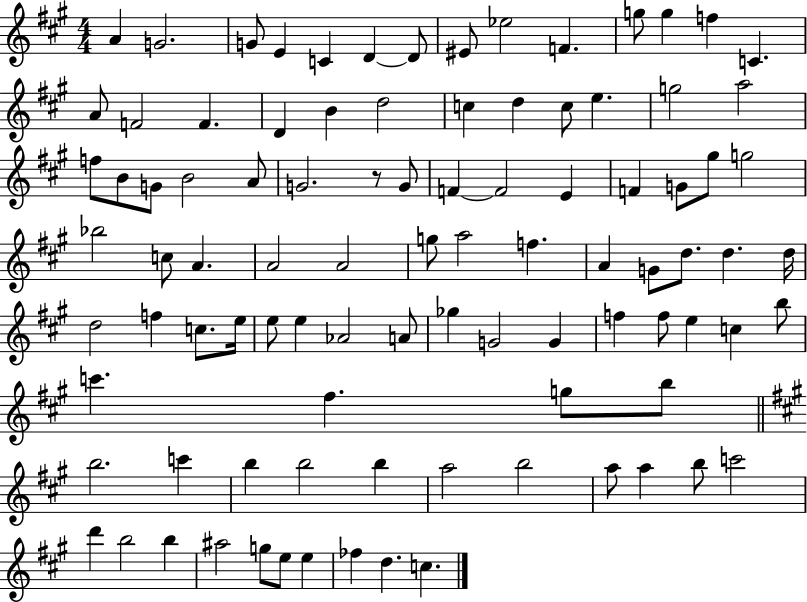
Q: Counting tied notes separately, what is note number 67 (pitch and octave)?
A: E5